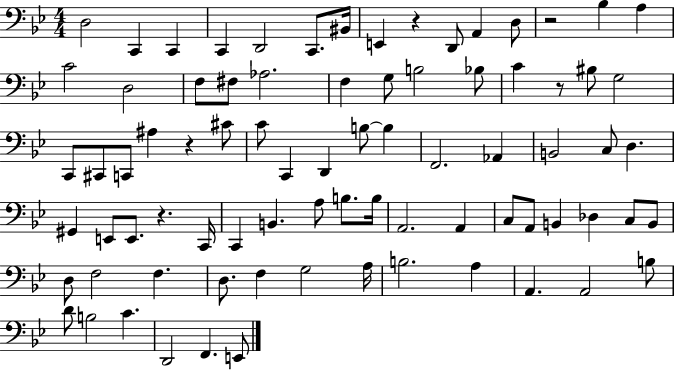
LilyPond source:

{
  \clef bass
  \numericTimeSignature
  \time 4/4
  \key bes \major
  d2 c,4 c,4 | c,4 d,2 c,8. bis,16 | e,4 r4 d,8 a,4 d8 | r2 bes4 a4 | \break c'2 d2 | f8 fis8 aes2. | f4 g8 b2 bes8 | c'4 r8 bis8 g2 | \break c,8 cis,8 c,8 ais4 r4 cis'8 | c'8 c,4 d,4 b8~ b4 | f,2. aes,4 | b,2 c8 d4. | \break gis,4 e,8 e,8. r4. c,16 | c,4 b,4. a8 b8. b16 | a,2. a,4 | c8 a,8 b,4 des4 c8 b,8 | \break d8 f2 f4. | d8. f4 g2 a16 | b2. a4 | a,4. a,2 b8 | \break d'8 b2 c'4. | d,2 f,4. e,8 | \bar "|."
}